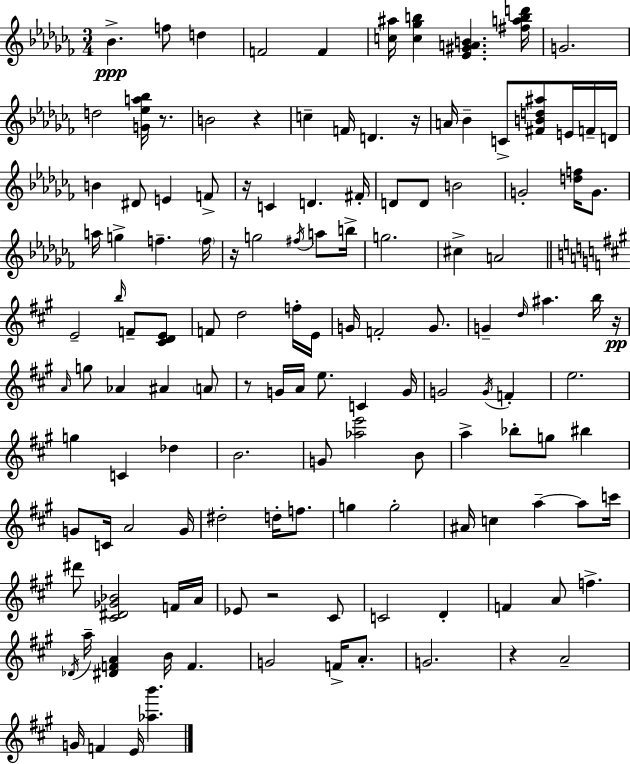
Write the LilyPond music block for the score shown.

{
  \clef treble
  \numericTimeSignature
  \time 3/4
  \key aes \minor
  bes'4.->\ppp f''8 d''4 | f'2 f'4 | <c'' ais''>16 <c'' ges'' b''>4 <ees' gis' a' b'>4. <fis'' a'' b'' d'''>16 | g'2. | \break d''2 <g' ees'' a'' bes''>16 r8. | b'2 r4 | c''4-- f'16 d'4. r16 | a'16 bes'4-- c'8-> <fis' b' d'' ais''>8 e'16 f'16-- d'16 | \break b'4 dis'8 e'4 f'8-> | r16 c'4 d'4. fis'16-. | d'8 d'8 b'2 | g'2-. <d'' f''>16 g'8. | \break a''16 g''4-> f''4.-- \parenthesize f''16 | r16 g''2 \acciaccatura { fis''16 } a''8 b''16-> | g''2. | cis''4-> a'2 | \break \bar "||" \break \key a \major e'2-- \grace { b''16 } f'8-- <cis' d' e'>8 | f'8 d''2 f''16-. e'16 | g'16 f'2-. g'8. | g'4-- \grace { d''16 } ais''4. b''16 r16\pp | \break \grace { a'16 } g''8 aes'4 ais'4 \parenthesize a'8 | r8 g'16 a'16 e''8. c'4 g'16 | g'2 \acciaccatura { g'16 } f'4-. | e''2. | \break g''4 c'4 des''4 | b'2. | g'8 <aes'' e'''>2 b'8 | a''4-> bes''8-. g''8 bis''4 | \break g'8 c'16 a'2 g'16 | dis''2-. d''16-. f''8. | g''4 g''2-. | ais'16 c''4 a''4--~ a''8 c'''16 | \break dis'''8 <cis' dis' ges' bes'>2 f'16 a'16 | ees'8 r2 cis'8 | c'2 d'4-. | f'4 a'8 f''4.-> | \break \acciaccatura { des'16 } a''16-- <dis' f' a'>4 b'16 f'4. | g'2 f'16-> a'8.-. | g'2. | r4 a'2-- | \break g'16 f'4 e'16 <aes'' b'''>4. | \bar "|."
}